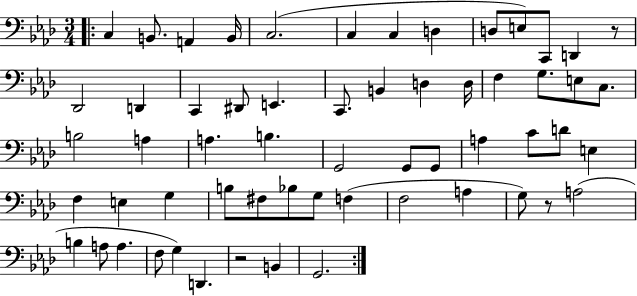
{
  \clef bass
  \numericTimeSignature
  \time 3/4
  \key aes \major
  \repeat volta 2 { \bar ".|:" c4 b,8. a,4 b,16 | c2.( | c4 c4 d4 | d8 e8) c,8 d,4 r8 | \break des,2 d,4 | c,4 dis,8 e,4. | c,8. b,4 d4 d16 | f4 g8. e8 c8. | \break b2 a4 | a4. b4. | g,2 g,8 g,8 | a4 c'8 d'8 e4 | \break f4 e4 g4 | b8 fis8 bes8 g8 f4( | f2 a4 | g8) r8 a2( | \break b4 a8 a4. | f8 g4) d,4. | r2 b,4 | g,2. | \break }
}